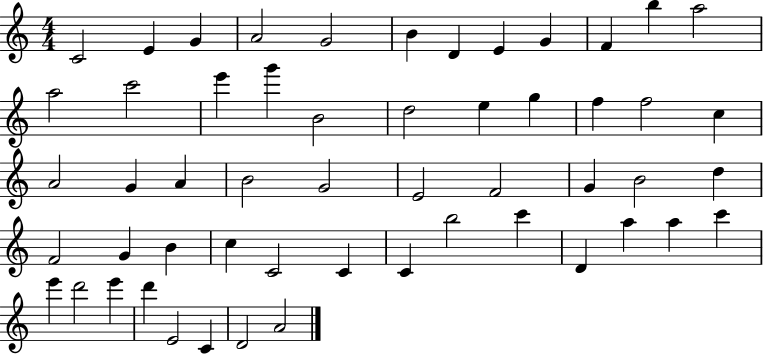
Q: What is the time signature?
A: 4/4